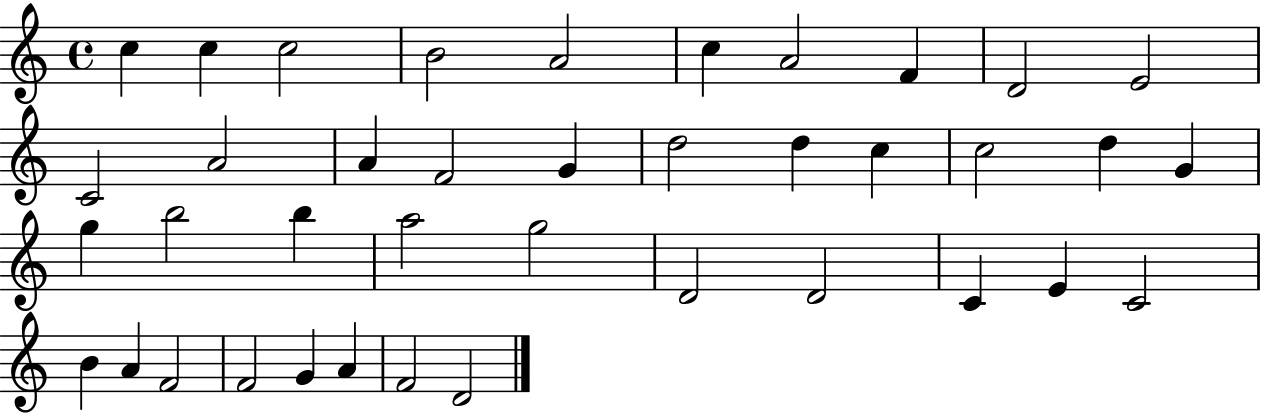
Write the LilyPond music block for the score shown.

{
  \clef treble
  \time 4/4
  \defaultTimeSignature
  \key c \major
  c''4 c''4 c''2 | b'2 a'2 | c''4 a'2 f'4 | d'2 e'2 | \break c'2 a'2 | a'4 f'2 g'4 | d''2 d''4 c''4 | c''2 d''4 g'4 | \break g''4 b''2 b''4 | a''2 g''2 | d'2 d'2 | c'4 e'4 c'2 | \break b'4 a'4 f'2 | f'2 g'4 a'4 | f'2 d'2 | \bar "|."
}